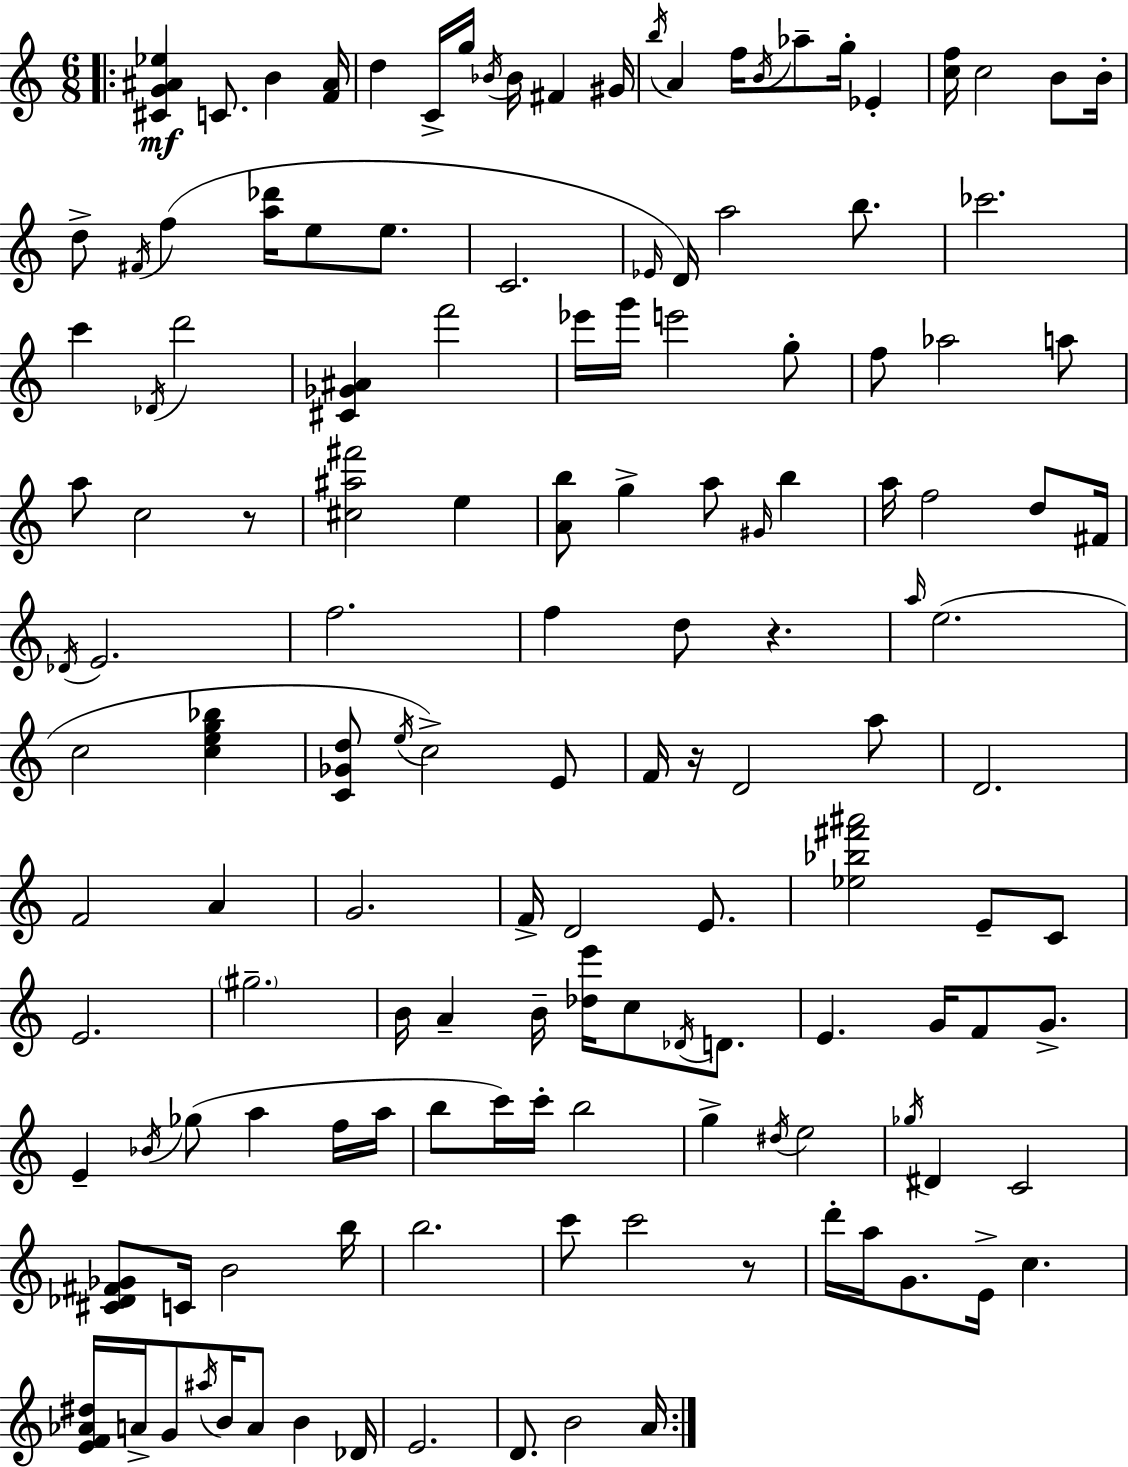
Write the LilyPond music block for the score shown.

{
  \clef treble
  \numericTimeSignature
  \time 6/8
  \key c \major
  \repeat volta 2 { \bar ".|:" <cis' g' ais' ees''>4\mf c'8. b'4 <f' ais'>16 | d''4 c'16-> g''16 \acciaccatura { bes'16 } bes'16 fis'4 gis'16 | \acciaccatura { b''16 } a'4 f''16 \acciaccatura { b'16 } aes''8-- g''16-. ees'4-. | <c'' f''>16 c''2 b'8 b'16-. | \break d''8-> \acciaccatura { fis'16 } f''4( <a'' des'''>16 e''8 e''8. | c'2. | \grace { ees'16 }) d'16 a''2 b''8. | ces'''2. | \break c'''4 \acciaccatura { des'16 } d'''2 | <cis' ges' ais'>4 f'''2 | ees'''16 g'''16 e'''2 g''8-. | f''8 aes''2 a''8 | \break a''8 c''2 r8 | <cis'' ais'' fis'''>2 e''4 | <a' b''>8 g''4-> a''8 \grace { gis'16 } b''4 | a''16 f''2 d''8 fis'16 | \break \acciaccatura { des'16 } e'2. | f''2. | f''4 d''8 r4. | \grace { a''16 } e''2.( | \break c''2 <c'' e'' g'' bes''>4 | <c' ges' d''>8 \acciaccatura { e''16 } c''2->) e'8 | f'16 r16 d'2 a''8 | d'2. | \break f'2 a'4 | g'2. | f'16-> d'2 e'8. | <ees'' bes'' fis''' ais'''>2 e'8-- c'8 | \break e'2. | \parenthesize gis''2.-- | b'16 a'4-- b'16-- <des'' e'''>16 c''8 \acciaccatura { des'16 } d'8. | e'4. g'16 f'8 g'8.-> | \break e'4-- \acciaccatura { bes'16 } ges''8( a''4 f''16 a''16 | b''8 c'''16) c'''16-. b''2 | g''4-> \acciaccatura { dis''16 } e''2 | \acciaccatura { ges''16 } dis'4 c'2 | \break <cis' des' fis' ges'>8 c'16 b'2 b''16 | b''2. | c'''8 c'''2 r8 | d'''16-. a''16 g'8. e'16-> c''4. | \break <e' f' aes' dis''>16 a'16-> g'8 \acciaccatura { ais''16 } b'16 a'8 b'4 des'16 | e'2. | d'8. b'2 a'16 | }
}